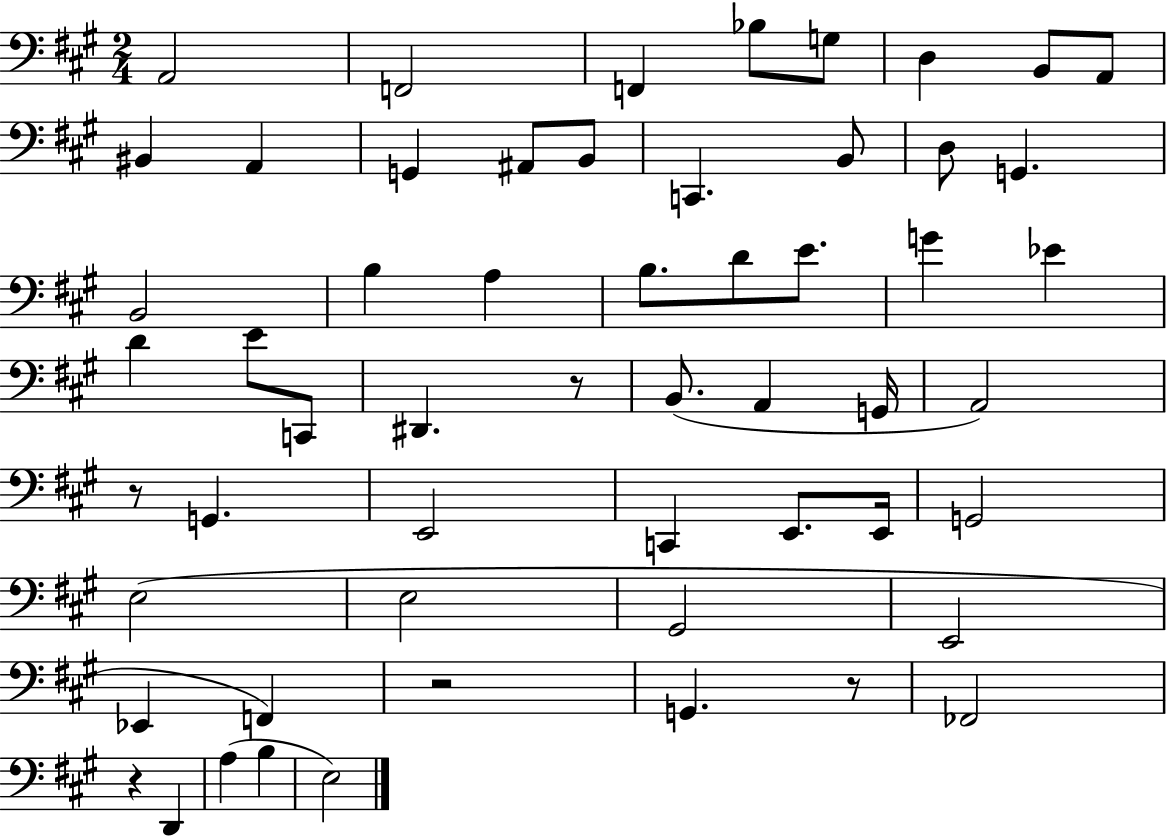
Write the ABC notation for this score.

X:1
T:
M:2/4
L:1/8
K:A clef=bass
A,,4 | =F,,4 | =F,,2 _B, =G, | D,2 B,, A,, |
^B,,2 A,,2 | =G,,2 ^A,, B,, | =C,,3 B,, | D, =G,,3 |
B,,4 | B,2 A,2 | B,3/2 D E3/2 | =G2 _E2 |
D2 E =C,, | ^D,,3 z | (B,,3/2 A,,2 =G,,/2 | A,,4) |
z =G,,3 | E,,4 | =C,,2 E,,3/2 E,,/2 | =G,,4 |
(E,4 | E,4 | G,,4 | E,,4 |
_E,,2 =F,,2) | z4 | =G,,3 z | _F,,4 |
z2 D,,2 | (A,2 B,2 | E,4) |]